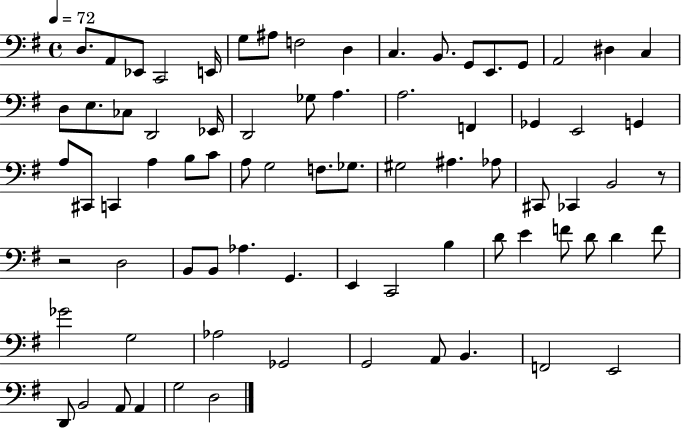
D3/e. A2/e Eb2/e C2/h E2/s G3/e A#3/e F3/h D3/q C3/q. B2/e. G2/e E2/e. G2/e A2/h D#3/q C3/q D3/e E3/e. Cb3/e D2/h Eb2/s D2/h Gb3/e A3/q. A3/h. F2/q Gb2/q E2/h G2/q A3/e C#2/e C2/q A3/q B3/e C4/e A3/e G3/h F3/e. Gb3/e. G#3/h A#3/q. Ab3/e C#2/e Cb2/q B2/h R/e R/h D3/h B2/e B2/e Ab3/q. G2/q. E2/q C2/h B3/q D4/e E4/q F4/e D4/e D4/q F4/e Gb4/h G3/h Ab3/h Gb2/h G2/h A2/e B2/q. F2/h E2/h D2/e B2/h A2/e A2/q G3/h D3/h